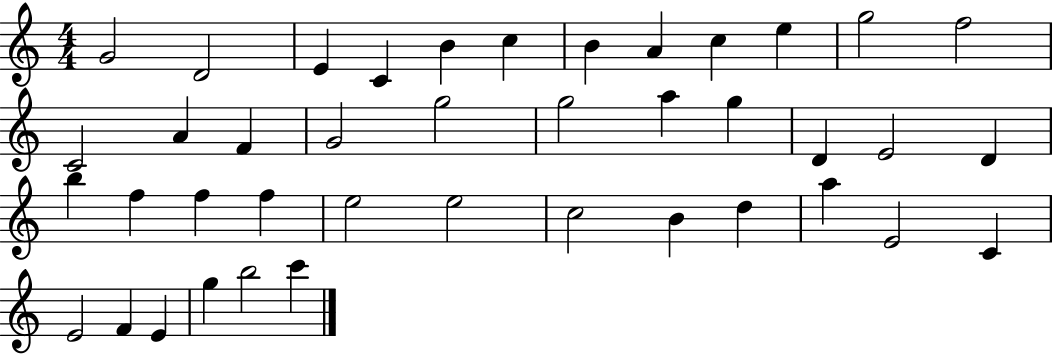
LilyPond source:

{
  \clef treble
  \numericTimeSignature
  \time 4/4
  \key c \major
  g'2 d'2 | e'4 c'4 b'4 c''4 | b'4 a'4 c''4 e''4 | g''2 f''2 | \break c'2 a'4 f'4 | g'2 g''2 | g''2 a''4 g''4 | d'4 e'2 d'4 | \break b''4 f''4 f''4 f''4 | e''2 e''2 | c''2 b'4 d''4 | a''4 e'2 c'4 | \break e'2 f'4 e'4 | g''4 b''2 c'''4 | \bar "|."
}